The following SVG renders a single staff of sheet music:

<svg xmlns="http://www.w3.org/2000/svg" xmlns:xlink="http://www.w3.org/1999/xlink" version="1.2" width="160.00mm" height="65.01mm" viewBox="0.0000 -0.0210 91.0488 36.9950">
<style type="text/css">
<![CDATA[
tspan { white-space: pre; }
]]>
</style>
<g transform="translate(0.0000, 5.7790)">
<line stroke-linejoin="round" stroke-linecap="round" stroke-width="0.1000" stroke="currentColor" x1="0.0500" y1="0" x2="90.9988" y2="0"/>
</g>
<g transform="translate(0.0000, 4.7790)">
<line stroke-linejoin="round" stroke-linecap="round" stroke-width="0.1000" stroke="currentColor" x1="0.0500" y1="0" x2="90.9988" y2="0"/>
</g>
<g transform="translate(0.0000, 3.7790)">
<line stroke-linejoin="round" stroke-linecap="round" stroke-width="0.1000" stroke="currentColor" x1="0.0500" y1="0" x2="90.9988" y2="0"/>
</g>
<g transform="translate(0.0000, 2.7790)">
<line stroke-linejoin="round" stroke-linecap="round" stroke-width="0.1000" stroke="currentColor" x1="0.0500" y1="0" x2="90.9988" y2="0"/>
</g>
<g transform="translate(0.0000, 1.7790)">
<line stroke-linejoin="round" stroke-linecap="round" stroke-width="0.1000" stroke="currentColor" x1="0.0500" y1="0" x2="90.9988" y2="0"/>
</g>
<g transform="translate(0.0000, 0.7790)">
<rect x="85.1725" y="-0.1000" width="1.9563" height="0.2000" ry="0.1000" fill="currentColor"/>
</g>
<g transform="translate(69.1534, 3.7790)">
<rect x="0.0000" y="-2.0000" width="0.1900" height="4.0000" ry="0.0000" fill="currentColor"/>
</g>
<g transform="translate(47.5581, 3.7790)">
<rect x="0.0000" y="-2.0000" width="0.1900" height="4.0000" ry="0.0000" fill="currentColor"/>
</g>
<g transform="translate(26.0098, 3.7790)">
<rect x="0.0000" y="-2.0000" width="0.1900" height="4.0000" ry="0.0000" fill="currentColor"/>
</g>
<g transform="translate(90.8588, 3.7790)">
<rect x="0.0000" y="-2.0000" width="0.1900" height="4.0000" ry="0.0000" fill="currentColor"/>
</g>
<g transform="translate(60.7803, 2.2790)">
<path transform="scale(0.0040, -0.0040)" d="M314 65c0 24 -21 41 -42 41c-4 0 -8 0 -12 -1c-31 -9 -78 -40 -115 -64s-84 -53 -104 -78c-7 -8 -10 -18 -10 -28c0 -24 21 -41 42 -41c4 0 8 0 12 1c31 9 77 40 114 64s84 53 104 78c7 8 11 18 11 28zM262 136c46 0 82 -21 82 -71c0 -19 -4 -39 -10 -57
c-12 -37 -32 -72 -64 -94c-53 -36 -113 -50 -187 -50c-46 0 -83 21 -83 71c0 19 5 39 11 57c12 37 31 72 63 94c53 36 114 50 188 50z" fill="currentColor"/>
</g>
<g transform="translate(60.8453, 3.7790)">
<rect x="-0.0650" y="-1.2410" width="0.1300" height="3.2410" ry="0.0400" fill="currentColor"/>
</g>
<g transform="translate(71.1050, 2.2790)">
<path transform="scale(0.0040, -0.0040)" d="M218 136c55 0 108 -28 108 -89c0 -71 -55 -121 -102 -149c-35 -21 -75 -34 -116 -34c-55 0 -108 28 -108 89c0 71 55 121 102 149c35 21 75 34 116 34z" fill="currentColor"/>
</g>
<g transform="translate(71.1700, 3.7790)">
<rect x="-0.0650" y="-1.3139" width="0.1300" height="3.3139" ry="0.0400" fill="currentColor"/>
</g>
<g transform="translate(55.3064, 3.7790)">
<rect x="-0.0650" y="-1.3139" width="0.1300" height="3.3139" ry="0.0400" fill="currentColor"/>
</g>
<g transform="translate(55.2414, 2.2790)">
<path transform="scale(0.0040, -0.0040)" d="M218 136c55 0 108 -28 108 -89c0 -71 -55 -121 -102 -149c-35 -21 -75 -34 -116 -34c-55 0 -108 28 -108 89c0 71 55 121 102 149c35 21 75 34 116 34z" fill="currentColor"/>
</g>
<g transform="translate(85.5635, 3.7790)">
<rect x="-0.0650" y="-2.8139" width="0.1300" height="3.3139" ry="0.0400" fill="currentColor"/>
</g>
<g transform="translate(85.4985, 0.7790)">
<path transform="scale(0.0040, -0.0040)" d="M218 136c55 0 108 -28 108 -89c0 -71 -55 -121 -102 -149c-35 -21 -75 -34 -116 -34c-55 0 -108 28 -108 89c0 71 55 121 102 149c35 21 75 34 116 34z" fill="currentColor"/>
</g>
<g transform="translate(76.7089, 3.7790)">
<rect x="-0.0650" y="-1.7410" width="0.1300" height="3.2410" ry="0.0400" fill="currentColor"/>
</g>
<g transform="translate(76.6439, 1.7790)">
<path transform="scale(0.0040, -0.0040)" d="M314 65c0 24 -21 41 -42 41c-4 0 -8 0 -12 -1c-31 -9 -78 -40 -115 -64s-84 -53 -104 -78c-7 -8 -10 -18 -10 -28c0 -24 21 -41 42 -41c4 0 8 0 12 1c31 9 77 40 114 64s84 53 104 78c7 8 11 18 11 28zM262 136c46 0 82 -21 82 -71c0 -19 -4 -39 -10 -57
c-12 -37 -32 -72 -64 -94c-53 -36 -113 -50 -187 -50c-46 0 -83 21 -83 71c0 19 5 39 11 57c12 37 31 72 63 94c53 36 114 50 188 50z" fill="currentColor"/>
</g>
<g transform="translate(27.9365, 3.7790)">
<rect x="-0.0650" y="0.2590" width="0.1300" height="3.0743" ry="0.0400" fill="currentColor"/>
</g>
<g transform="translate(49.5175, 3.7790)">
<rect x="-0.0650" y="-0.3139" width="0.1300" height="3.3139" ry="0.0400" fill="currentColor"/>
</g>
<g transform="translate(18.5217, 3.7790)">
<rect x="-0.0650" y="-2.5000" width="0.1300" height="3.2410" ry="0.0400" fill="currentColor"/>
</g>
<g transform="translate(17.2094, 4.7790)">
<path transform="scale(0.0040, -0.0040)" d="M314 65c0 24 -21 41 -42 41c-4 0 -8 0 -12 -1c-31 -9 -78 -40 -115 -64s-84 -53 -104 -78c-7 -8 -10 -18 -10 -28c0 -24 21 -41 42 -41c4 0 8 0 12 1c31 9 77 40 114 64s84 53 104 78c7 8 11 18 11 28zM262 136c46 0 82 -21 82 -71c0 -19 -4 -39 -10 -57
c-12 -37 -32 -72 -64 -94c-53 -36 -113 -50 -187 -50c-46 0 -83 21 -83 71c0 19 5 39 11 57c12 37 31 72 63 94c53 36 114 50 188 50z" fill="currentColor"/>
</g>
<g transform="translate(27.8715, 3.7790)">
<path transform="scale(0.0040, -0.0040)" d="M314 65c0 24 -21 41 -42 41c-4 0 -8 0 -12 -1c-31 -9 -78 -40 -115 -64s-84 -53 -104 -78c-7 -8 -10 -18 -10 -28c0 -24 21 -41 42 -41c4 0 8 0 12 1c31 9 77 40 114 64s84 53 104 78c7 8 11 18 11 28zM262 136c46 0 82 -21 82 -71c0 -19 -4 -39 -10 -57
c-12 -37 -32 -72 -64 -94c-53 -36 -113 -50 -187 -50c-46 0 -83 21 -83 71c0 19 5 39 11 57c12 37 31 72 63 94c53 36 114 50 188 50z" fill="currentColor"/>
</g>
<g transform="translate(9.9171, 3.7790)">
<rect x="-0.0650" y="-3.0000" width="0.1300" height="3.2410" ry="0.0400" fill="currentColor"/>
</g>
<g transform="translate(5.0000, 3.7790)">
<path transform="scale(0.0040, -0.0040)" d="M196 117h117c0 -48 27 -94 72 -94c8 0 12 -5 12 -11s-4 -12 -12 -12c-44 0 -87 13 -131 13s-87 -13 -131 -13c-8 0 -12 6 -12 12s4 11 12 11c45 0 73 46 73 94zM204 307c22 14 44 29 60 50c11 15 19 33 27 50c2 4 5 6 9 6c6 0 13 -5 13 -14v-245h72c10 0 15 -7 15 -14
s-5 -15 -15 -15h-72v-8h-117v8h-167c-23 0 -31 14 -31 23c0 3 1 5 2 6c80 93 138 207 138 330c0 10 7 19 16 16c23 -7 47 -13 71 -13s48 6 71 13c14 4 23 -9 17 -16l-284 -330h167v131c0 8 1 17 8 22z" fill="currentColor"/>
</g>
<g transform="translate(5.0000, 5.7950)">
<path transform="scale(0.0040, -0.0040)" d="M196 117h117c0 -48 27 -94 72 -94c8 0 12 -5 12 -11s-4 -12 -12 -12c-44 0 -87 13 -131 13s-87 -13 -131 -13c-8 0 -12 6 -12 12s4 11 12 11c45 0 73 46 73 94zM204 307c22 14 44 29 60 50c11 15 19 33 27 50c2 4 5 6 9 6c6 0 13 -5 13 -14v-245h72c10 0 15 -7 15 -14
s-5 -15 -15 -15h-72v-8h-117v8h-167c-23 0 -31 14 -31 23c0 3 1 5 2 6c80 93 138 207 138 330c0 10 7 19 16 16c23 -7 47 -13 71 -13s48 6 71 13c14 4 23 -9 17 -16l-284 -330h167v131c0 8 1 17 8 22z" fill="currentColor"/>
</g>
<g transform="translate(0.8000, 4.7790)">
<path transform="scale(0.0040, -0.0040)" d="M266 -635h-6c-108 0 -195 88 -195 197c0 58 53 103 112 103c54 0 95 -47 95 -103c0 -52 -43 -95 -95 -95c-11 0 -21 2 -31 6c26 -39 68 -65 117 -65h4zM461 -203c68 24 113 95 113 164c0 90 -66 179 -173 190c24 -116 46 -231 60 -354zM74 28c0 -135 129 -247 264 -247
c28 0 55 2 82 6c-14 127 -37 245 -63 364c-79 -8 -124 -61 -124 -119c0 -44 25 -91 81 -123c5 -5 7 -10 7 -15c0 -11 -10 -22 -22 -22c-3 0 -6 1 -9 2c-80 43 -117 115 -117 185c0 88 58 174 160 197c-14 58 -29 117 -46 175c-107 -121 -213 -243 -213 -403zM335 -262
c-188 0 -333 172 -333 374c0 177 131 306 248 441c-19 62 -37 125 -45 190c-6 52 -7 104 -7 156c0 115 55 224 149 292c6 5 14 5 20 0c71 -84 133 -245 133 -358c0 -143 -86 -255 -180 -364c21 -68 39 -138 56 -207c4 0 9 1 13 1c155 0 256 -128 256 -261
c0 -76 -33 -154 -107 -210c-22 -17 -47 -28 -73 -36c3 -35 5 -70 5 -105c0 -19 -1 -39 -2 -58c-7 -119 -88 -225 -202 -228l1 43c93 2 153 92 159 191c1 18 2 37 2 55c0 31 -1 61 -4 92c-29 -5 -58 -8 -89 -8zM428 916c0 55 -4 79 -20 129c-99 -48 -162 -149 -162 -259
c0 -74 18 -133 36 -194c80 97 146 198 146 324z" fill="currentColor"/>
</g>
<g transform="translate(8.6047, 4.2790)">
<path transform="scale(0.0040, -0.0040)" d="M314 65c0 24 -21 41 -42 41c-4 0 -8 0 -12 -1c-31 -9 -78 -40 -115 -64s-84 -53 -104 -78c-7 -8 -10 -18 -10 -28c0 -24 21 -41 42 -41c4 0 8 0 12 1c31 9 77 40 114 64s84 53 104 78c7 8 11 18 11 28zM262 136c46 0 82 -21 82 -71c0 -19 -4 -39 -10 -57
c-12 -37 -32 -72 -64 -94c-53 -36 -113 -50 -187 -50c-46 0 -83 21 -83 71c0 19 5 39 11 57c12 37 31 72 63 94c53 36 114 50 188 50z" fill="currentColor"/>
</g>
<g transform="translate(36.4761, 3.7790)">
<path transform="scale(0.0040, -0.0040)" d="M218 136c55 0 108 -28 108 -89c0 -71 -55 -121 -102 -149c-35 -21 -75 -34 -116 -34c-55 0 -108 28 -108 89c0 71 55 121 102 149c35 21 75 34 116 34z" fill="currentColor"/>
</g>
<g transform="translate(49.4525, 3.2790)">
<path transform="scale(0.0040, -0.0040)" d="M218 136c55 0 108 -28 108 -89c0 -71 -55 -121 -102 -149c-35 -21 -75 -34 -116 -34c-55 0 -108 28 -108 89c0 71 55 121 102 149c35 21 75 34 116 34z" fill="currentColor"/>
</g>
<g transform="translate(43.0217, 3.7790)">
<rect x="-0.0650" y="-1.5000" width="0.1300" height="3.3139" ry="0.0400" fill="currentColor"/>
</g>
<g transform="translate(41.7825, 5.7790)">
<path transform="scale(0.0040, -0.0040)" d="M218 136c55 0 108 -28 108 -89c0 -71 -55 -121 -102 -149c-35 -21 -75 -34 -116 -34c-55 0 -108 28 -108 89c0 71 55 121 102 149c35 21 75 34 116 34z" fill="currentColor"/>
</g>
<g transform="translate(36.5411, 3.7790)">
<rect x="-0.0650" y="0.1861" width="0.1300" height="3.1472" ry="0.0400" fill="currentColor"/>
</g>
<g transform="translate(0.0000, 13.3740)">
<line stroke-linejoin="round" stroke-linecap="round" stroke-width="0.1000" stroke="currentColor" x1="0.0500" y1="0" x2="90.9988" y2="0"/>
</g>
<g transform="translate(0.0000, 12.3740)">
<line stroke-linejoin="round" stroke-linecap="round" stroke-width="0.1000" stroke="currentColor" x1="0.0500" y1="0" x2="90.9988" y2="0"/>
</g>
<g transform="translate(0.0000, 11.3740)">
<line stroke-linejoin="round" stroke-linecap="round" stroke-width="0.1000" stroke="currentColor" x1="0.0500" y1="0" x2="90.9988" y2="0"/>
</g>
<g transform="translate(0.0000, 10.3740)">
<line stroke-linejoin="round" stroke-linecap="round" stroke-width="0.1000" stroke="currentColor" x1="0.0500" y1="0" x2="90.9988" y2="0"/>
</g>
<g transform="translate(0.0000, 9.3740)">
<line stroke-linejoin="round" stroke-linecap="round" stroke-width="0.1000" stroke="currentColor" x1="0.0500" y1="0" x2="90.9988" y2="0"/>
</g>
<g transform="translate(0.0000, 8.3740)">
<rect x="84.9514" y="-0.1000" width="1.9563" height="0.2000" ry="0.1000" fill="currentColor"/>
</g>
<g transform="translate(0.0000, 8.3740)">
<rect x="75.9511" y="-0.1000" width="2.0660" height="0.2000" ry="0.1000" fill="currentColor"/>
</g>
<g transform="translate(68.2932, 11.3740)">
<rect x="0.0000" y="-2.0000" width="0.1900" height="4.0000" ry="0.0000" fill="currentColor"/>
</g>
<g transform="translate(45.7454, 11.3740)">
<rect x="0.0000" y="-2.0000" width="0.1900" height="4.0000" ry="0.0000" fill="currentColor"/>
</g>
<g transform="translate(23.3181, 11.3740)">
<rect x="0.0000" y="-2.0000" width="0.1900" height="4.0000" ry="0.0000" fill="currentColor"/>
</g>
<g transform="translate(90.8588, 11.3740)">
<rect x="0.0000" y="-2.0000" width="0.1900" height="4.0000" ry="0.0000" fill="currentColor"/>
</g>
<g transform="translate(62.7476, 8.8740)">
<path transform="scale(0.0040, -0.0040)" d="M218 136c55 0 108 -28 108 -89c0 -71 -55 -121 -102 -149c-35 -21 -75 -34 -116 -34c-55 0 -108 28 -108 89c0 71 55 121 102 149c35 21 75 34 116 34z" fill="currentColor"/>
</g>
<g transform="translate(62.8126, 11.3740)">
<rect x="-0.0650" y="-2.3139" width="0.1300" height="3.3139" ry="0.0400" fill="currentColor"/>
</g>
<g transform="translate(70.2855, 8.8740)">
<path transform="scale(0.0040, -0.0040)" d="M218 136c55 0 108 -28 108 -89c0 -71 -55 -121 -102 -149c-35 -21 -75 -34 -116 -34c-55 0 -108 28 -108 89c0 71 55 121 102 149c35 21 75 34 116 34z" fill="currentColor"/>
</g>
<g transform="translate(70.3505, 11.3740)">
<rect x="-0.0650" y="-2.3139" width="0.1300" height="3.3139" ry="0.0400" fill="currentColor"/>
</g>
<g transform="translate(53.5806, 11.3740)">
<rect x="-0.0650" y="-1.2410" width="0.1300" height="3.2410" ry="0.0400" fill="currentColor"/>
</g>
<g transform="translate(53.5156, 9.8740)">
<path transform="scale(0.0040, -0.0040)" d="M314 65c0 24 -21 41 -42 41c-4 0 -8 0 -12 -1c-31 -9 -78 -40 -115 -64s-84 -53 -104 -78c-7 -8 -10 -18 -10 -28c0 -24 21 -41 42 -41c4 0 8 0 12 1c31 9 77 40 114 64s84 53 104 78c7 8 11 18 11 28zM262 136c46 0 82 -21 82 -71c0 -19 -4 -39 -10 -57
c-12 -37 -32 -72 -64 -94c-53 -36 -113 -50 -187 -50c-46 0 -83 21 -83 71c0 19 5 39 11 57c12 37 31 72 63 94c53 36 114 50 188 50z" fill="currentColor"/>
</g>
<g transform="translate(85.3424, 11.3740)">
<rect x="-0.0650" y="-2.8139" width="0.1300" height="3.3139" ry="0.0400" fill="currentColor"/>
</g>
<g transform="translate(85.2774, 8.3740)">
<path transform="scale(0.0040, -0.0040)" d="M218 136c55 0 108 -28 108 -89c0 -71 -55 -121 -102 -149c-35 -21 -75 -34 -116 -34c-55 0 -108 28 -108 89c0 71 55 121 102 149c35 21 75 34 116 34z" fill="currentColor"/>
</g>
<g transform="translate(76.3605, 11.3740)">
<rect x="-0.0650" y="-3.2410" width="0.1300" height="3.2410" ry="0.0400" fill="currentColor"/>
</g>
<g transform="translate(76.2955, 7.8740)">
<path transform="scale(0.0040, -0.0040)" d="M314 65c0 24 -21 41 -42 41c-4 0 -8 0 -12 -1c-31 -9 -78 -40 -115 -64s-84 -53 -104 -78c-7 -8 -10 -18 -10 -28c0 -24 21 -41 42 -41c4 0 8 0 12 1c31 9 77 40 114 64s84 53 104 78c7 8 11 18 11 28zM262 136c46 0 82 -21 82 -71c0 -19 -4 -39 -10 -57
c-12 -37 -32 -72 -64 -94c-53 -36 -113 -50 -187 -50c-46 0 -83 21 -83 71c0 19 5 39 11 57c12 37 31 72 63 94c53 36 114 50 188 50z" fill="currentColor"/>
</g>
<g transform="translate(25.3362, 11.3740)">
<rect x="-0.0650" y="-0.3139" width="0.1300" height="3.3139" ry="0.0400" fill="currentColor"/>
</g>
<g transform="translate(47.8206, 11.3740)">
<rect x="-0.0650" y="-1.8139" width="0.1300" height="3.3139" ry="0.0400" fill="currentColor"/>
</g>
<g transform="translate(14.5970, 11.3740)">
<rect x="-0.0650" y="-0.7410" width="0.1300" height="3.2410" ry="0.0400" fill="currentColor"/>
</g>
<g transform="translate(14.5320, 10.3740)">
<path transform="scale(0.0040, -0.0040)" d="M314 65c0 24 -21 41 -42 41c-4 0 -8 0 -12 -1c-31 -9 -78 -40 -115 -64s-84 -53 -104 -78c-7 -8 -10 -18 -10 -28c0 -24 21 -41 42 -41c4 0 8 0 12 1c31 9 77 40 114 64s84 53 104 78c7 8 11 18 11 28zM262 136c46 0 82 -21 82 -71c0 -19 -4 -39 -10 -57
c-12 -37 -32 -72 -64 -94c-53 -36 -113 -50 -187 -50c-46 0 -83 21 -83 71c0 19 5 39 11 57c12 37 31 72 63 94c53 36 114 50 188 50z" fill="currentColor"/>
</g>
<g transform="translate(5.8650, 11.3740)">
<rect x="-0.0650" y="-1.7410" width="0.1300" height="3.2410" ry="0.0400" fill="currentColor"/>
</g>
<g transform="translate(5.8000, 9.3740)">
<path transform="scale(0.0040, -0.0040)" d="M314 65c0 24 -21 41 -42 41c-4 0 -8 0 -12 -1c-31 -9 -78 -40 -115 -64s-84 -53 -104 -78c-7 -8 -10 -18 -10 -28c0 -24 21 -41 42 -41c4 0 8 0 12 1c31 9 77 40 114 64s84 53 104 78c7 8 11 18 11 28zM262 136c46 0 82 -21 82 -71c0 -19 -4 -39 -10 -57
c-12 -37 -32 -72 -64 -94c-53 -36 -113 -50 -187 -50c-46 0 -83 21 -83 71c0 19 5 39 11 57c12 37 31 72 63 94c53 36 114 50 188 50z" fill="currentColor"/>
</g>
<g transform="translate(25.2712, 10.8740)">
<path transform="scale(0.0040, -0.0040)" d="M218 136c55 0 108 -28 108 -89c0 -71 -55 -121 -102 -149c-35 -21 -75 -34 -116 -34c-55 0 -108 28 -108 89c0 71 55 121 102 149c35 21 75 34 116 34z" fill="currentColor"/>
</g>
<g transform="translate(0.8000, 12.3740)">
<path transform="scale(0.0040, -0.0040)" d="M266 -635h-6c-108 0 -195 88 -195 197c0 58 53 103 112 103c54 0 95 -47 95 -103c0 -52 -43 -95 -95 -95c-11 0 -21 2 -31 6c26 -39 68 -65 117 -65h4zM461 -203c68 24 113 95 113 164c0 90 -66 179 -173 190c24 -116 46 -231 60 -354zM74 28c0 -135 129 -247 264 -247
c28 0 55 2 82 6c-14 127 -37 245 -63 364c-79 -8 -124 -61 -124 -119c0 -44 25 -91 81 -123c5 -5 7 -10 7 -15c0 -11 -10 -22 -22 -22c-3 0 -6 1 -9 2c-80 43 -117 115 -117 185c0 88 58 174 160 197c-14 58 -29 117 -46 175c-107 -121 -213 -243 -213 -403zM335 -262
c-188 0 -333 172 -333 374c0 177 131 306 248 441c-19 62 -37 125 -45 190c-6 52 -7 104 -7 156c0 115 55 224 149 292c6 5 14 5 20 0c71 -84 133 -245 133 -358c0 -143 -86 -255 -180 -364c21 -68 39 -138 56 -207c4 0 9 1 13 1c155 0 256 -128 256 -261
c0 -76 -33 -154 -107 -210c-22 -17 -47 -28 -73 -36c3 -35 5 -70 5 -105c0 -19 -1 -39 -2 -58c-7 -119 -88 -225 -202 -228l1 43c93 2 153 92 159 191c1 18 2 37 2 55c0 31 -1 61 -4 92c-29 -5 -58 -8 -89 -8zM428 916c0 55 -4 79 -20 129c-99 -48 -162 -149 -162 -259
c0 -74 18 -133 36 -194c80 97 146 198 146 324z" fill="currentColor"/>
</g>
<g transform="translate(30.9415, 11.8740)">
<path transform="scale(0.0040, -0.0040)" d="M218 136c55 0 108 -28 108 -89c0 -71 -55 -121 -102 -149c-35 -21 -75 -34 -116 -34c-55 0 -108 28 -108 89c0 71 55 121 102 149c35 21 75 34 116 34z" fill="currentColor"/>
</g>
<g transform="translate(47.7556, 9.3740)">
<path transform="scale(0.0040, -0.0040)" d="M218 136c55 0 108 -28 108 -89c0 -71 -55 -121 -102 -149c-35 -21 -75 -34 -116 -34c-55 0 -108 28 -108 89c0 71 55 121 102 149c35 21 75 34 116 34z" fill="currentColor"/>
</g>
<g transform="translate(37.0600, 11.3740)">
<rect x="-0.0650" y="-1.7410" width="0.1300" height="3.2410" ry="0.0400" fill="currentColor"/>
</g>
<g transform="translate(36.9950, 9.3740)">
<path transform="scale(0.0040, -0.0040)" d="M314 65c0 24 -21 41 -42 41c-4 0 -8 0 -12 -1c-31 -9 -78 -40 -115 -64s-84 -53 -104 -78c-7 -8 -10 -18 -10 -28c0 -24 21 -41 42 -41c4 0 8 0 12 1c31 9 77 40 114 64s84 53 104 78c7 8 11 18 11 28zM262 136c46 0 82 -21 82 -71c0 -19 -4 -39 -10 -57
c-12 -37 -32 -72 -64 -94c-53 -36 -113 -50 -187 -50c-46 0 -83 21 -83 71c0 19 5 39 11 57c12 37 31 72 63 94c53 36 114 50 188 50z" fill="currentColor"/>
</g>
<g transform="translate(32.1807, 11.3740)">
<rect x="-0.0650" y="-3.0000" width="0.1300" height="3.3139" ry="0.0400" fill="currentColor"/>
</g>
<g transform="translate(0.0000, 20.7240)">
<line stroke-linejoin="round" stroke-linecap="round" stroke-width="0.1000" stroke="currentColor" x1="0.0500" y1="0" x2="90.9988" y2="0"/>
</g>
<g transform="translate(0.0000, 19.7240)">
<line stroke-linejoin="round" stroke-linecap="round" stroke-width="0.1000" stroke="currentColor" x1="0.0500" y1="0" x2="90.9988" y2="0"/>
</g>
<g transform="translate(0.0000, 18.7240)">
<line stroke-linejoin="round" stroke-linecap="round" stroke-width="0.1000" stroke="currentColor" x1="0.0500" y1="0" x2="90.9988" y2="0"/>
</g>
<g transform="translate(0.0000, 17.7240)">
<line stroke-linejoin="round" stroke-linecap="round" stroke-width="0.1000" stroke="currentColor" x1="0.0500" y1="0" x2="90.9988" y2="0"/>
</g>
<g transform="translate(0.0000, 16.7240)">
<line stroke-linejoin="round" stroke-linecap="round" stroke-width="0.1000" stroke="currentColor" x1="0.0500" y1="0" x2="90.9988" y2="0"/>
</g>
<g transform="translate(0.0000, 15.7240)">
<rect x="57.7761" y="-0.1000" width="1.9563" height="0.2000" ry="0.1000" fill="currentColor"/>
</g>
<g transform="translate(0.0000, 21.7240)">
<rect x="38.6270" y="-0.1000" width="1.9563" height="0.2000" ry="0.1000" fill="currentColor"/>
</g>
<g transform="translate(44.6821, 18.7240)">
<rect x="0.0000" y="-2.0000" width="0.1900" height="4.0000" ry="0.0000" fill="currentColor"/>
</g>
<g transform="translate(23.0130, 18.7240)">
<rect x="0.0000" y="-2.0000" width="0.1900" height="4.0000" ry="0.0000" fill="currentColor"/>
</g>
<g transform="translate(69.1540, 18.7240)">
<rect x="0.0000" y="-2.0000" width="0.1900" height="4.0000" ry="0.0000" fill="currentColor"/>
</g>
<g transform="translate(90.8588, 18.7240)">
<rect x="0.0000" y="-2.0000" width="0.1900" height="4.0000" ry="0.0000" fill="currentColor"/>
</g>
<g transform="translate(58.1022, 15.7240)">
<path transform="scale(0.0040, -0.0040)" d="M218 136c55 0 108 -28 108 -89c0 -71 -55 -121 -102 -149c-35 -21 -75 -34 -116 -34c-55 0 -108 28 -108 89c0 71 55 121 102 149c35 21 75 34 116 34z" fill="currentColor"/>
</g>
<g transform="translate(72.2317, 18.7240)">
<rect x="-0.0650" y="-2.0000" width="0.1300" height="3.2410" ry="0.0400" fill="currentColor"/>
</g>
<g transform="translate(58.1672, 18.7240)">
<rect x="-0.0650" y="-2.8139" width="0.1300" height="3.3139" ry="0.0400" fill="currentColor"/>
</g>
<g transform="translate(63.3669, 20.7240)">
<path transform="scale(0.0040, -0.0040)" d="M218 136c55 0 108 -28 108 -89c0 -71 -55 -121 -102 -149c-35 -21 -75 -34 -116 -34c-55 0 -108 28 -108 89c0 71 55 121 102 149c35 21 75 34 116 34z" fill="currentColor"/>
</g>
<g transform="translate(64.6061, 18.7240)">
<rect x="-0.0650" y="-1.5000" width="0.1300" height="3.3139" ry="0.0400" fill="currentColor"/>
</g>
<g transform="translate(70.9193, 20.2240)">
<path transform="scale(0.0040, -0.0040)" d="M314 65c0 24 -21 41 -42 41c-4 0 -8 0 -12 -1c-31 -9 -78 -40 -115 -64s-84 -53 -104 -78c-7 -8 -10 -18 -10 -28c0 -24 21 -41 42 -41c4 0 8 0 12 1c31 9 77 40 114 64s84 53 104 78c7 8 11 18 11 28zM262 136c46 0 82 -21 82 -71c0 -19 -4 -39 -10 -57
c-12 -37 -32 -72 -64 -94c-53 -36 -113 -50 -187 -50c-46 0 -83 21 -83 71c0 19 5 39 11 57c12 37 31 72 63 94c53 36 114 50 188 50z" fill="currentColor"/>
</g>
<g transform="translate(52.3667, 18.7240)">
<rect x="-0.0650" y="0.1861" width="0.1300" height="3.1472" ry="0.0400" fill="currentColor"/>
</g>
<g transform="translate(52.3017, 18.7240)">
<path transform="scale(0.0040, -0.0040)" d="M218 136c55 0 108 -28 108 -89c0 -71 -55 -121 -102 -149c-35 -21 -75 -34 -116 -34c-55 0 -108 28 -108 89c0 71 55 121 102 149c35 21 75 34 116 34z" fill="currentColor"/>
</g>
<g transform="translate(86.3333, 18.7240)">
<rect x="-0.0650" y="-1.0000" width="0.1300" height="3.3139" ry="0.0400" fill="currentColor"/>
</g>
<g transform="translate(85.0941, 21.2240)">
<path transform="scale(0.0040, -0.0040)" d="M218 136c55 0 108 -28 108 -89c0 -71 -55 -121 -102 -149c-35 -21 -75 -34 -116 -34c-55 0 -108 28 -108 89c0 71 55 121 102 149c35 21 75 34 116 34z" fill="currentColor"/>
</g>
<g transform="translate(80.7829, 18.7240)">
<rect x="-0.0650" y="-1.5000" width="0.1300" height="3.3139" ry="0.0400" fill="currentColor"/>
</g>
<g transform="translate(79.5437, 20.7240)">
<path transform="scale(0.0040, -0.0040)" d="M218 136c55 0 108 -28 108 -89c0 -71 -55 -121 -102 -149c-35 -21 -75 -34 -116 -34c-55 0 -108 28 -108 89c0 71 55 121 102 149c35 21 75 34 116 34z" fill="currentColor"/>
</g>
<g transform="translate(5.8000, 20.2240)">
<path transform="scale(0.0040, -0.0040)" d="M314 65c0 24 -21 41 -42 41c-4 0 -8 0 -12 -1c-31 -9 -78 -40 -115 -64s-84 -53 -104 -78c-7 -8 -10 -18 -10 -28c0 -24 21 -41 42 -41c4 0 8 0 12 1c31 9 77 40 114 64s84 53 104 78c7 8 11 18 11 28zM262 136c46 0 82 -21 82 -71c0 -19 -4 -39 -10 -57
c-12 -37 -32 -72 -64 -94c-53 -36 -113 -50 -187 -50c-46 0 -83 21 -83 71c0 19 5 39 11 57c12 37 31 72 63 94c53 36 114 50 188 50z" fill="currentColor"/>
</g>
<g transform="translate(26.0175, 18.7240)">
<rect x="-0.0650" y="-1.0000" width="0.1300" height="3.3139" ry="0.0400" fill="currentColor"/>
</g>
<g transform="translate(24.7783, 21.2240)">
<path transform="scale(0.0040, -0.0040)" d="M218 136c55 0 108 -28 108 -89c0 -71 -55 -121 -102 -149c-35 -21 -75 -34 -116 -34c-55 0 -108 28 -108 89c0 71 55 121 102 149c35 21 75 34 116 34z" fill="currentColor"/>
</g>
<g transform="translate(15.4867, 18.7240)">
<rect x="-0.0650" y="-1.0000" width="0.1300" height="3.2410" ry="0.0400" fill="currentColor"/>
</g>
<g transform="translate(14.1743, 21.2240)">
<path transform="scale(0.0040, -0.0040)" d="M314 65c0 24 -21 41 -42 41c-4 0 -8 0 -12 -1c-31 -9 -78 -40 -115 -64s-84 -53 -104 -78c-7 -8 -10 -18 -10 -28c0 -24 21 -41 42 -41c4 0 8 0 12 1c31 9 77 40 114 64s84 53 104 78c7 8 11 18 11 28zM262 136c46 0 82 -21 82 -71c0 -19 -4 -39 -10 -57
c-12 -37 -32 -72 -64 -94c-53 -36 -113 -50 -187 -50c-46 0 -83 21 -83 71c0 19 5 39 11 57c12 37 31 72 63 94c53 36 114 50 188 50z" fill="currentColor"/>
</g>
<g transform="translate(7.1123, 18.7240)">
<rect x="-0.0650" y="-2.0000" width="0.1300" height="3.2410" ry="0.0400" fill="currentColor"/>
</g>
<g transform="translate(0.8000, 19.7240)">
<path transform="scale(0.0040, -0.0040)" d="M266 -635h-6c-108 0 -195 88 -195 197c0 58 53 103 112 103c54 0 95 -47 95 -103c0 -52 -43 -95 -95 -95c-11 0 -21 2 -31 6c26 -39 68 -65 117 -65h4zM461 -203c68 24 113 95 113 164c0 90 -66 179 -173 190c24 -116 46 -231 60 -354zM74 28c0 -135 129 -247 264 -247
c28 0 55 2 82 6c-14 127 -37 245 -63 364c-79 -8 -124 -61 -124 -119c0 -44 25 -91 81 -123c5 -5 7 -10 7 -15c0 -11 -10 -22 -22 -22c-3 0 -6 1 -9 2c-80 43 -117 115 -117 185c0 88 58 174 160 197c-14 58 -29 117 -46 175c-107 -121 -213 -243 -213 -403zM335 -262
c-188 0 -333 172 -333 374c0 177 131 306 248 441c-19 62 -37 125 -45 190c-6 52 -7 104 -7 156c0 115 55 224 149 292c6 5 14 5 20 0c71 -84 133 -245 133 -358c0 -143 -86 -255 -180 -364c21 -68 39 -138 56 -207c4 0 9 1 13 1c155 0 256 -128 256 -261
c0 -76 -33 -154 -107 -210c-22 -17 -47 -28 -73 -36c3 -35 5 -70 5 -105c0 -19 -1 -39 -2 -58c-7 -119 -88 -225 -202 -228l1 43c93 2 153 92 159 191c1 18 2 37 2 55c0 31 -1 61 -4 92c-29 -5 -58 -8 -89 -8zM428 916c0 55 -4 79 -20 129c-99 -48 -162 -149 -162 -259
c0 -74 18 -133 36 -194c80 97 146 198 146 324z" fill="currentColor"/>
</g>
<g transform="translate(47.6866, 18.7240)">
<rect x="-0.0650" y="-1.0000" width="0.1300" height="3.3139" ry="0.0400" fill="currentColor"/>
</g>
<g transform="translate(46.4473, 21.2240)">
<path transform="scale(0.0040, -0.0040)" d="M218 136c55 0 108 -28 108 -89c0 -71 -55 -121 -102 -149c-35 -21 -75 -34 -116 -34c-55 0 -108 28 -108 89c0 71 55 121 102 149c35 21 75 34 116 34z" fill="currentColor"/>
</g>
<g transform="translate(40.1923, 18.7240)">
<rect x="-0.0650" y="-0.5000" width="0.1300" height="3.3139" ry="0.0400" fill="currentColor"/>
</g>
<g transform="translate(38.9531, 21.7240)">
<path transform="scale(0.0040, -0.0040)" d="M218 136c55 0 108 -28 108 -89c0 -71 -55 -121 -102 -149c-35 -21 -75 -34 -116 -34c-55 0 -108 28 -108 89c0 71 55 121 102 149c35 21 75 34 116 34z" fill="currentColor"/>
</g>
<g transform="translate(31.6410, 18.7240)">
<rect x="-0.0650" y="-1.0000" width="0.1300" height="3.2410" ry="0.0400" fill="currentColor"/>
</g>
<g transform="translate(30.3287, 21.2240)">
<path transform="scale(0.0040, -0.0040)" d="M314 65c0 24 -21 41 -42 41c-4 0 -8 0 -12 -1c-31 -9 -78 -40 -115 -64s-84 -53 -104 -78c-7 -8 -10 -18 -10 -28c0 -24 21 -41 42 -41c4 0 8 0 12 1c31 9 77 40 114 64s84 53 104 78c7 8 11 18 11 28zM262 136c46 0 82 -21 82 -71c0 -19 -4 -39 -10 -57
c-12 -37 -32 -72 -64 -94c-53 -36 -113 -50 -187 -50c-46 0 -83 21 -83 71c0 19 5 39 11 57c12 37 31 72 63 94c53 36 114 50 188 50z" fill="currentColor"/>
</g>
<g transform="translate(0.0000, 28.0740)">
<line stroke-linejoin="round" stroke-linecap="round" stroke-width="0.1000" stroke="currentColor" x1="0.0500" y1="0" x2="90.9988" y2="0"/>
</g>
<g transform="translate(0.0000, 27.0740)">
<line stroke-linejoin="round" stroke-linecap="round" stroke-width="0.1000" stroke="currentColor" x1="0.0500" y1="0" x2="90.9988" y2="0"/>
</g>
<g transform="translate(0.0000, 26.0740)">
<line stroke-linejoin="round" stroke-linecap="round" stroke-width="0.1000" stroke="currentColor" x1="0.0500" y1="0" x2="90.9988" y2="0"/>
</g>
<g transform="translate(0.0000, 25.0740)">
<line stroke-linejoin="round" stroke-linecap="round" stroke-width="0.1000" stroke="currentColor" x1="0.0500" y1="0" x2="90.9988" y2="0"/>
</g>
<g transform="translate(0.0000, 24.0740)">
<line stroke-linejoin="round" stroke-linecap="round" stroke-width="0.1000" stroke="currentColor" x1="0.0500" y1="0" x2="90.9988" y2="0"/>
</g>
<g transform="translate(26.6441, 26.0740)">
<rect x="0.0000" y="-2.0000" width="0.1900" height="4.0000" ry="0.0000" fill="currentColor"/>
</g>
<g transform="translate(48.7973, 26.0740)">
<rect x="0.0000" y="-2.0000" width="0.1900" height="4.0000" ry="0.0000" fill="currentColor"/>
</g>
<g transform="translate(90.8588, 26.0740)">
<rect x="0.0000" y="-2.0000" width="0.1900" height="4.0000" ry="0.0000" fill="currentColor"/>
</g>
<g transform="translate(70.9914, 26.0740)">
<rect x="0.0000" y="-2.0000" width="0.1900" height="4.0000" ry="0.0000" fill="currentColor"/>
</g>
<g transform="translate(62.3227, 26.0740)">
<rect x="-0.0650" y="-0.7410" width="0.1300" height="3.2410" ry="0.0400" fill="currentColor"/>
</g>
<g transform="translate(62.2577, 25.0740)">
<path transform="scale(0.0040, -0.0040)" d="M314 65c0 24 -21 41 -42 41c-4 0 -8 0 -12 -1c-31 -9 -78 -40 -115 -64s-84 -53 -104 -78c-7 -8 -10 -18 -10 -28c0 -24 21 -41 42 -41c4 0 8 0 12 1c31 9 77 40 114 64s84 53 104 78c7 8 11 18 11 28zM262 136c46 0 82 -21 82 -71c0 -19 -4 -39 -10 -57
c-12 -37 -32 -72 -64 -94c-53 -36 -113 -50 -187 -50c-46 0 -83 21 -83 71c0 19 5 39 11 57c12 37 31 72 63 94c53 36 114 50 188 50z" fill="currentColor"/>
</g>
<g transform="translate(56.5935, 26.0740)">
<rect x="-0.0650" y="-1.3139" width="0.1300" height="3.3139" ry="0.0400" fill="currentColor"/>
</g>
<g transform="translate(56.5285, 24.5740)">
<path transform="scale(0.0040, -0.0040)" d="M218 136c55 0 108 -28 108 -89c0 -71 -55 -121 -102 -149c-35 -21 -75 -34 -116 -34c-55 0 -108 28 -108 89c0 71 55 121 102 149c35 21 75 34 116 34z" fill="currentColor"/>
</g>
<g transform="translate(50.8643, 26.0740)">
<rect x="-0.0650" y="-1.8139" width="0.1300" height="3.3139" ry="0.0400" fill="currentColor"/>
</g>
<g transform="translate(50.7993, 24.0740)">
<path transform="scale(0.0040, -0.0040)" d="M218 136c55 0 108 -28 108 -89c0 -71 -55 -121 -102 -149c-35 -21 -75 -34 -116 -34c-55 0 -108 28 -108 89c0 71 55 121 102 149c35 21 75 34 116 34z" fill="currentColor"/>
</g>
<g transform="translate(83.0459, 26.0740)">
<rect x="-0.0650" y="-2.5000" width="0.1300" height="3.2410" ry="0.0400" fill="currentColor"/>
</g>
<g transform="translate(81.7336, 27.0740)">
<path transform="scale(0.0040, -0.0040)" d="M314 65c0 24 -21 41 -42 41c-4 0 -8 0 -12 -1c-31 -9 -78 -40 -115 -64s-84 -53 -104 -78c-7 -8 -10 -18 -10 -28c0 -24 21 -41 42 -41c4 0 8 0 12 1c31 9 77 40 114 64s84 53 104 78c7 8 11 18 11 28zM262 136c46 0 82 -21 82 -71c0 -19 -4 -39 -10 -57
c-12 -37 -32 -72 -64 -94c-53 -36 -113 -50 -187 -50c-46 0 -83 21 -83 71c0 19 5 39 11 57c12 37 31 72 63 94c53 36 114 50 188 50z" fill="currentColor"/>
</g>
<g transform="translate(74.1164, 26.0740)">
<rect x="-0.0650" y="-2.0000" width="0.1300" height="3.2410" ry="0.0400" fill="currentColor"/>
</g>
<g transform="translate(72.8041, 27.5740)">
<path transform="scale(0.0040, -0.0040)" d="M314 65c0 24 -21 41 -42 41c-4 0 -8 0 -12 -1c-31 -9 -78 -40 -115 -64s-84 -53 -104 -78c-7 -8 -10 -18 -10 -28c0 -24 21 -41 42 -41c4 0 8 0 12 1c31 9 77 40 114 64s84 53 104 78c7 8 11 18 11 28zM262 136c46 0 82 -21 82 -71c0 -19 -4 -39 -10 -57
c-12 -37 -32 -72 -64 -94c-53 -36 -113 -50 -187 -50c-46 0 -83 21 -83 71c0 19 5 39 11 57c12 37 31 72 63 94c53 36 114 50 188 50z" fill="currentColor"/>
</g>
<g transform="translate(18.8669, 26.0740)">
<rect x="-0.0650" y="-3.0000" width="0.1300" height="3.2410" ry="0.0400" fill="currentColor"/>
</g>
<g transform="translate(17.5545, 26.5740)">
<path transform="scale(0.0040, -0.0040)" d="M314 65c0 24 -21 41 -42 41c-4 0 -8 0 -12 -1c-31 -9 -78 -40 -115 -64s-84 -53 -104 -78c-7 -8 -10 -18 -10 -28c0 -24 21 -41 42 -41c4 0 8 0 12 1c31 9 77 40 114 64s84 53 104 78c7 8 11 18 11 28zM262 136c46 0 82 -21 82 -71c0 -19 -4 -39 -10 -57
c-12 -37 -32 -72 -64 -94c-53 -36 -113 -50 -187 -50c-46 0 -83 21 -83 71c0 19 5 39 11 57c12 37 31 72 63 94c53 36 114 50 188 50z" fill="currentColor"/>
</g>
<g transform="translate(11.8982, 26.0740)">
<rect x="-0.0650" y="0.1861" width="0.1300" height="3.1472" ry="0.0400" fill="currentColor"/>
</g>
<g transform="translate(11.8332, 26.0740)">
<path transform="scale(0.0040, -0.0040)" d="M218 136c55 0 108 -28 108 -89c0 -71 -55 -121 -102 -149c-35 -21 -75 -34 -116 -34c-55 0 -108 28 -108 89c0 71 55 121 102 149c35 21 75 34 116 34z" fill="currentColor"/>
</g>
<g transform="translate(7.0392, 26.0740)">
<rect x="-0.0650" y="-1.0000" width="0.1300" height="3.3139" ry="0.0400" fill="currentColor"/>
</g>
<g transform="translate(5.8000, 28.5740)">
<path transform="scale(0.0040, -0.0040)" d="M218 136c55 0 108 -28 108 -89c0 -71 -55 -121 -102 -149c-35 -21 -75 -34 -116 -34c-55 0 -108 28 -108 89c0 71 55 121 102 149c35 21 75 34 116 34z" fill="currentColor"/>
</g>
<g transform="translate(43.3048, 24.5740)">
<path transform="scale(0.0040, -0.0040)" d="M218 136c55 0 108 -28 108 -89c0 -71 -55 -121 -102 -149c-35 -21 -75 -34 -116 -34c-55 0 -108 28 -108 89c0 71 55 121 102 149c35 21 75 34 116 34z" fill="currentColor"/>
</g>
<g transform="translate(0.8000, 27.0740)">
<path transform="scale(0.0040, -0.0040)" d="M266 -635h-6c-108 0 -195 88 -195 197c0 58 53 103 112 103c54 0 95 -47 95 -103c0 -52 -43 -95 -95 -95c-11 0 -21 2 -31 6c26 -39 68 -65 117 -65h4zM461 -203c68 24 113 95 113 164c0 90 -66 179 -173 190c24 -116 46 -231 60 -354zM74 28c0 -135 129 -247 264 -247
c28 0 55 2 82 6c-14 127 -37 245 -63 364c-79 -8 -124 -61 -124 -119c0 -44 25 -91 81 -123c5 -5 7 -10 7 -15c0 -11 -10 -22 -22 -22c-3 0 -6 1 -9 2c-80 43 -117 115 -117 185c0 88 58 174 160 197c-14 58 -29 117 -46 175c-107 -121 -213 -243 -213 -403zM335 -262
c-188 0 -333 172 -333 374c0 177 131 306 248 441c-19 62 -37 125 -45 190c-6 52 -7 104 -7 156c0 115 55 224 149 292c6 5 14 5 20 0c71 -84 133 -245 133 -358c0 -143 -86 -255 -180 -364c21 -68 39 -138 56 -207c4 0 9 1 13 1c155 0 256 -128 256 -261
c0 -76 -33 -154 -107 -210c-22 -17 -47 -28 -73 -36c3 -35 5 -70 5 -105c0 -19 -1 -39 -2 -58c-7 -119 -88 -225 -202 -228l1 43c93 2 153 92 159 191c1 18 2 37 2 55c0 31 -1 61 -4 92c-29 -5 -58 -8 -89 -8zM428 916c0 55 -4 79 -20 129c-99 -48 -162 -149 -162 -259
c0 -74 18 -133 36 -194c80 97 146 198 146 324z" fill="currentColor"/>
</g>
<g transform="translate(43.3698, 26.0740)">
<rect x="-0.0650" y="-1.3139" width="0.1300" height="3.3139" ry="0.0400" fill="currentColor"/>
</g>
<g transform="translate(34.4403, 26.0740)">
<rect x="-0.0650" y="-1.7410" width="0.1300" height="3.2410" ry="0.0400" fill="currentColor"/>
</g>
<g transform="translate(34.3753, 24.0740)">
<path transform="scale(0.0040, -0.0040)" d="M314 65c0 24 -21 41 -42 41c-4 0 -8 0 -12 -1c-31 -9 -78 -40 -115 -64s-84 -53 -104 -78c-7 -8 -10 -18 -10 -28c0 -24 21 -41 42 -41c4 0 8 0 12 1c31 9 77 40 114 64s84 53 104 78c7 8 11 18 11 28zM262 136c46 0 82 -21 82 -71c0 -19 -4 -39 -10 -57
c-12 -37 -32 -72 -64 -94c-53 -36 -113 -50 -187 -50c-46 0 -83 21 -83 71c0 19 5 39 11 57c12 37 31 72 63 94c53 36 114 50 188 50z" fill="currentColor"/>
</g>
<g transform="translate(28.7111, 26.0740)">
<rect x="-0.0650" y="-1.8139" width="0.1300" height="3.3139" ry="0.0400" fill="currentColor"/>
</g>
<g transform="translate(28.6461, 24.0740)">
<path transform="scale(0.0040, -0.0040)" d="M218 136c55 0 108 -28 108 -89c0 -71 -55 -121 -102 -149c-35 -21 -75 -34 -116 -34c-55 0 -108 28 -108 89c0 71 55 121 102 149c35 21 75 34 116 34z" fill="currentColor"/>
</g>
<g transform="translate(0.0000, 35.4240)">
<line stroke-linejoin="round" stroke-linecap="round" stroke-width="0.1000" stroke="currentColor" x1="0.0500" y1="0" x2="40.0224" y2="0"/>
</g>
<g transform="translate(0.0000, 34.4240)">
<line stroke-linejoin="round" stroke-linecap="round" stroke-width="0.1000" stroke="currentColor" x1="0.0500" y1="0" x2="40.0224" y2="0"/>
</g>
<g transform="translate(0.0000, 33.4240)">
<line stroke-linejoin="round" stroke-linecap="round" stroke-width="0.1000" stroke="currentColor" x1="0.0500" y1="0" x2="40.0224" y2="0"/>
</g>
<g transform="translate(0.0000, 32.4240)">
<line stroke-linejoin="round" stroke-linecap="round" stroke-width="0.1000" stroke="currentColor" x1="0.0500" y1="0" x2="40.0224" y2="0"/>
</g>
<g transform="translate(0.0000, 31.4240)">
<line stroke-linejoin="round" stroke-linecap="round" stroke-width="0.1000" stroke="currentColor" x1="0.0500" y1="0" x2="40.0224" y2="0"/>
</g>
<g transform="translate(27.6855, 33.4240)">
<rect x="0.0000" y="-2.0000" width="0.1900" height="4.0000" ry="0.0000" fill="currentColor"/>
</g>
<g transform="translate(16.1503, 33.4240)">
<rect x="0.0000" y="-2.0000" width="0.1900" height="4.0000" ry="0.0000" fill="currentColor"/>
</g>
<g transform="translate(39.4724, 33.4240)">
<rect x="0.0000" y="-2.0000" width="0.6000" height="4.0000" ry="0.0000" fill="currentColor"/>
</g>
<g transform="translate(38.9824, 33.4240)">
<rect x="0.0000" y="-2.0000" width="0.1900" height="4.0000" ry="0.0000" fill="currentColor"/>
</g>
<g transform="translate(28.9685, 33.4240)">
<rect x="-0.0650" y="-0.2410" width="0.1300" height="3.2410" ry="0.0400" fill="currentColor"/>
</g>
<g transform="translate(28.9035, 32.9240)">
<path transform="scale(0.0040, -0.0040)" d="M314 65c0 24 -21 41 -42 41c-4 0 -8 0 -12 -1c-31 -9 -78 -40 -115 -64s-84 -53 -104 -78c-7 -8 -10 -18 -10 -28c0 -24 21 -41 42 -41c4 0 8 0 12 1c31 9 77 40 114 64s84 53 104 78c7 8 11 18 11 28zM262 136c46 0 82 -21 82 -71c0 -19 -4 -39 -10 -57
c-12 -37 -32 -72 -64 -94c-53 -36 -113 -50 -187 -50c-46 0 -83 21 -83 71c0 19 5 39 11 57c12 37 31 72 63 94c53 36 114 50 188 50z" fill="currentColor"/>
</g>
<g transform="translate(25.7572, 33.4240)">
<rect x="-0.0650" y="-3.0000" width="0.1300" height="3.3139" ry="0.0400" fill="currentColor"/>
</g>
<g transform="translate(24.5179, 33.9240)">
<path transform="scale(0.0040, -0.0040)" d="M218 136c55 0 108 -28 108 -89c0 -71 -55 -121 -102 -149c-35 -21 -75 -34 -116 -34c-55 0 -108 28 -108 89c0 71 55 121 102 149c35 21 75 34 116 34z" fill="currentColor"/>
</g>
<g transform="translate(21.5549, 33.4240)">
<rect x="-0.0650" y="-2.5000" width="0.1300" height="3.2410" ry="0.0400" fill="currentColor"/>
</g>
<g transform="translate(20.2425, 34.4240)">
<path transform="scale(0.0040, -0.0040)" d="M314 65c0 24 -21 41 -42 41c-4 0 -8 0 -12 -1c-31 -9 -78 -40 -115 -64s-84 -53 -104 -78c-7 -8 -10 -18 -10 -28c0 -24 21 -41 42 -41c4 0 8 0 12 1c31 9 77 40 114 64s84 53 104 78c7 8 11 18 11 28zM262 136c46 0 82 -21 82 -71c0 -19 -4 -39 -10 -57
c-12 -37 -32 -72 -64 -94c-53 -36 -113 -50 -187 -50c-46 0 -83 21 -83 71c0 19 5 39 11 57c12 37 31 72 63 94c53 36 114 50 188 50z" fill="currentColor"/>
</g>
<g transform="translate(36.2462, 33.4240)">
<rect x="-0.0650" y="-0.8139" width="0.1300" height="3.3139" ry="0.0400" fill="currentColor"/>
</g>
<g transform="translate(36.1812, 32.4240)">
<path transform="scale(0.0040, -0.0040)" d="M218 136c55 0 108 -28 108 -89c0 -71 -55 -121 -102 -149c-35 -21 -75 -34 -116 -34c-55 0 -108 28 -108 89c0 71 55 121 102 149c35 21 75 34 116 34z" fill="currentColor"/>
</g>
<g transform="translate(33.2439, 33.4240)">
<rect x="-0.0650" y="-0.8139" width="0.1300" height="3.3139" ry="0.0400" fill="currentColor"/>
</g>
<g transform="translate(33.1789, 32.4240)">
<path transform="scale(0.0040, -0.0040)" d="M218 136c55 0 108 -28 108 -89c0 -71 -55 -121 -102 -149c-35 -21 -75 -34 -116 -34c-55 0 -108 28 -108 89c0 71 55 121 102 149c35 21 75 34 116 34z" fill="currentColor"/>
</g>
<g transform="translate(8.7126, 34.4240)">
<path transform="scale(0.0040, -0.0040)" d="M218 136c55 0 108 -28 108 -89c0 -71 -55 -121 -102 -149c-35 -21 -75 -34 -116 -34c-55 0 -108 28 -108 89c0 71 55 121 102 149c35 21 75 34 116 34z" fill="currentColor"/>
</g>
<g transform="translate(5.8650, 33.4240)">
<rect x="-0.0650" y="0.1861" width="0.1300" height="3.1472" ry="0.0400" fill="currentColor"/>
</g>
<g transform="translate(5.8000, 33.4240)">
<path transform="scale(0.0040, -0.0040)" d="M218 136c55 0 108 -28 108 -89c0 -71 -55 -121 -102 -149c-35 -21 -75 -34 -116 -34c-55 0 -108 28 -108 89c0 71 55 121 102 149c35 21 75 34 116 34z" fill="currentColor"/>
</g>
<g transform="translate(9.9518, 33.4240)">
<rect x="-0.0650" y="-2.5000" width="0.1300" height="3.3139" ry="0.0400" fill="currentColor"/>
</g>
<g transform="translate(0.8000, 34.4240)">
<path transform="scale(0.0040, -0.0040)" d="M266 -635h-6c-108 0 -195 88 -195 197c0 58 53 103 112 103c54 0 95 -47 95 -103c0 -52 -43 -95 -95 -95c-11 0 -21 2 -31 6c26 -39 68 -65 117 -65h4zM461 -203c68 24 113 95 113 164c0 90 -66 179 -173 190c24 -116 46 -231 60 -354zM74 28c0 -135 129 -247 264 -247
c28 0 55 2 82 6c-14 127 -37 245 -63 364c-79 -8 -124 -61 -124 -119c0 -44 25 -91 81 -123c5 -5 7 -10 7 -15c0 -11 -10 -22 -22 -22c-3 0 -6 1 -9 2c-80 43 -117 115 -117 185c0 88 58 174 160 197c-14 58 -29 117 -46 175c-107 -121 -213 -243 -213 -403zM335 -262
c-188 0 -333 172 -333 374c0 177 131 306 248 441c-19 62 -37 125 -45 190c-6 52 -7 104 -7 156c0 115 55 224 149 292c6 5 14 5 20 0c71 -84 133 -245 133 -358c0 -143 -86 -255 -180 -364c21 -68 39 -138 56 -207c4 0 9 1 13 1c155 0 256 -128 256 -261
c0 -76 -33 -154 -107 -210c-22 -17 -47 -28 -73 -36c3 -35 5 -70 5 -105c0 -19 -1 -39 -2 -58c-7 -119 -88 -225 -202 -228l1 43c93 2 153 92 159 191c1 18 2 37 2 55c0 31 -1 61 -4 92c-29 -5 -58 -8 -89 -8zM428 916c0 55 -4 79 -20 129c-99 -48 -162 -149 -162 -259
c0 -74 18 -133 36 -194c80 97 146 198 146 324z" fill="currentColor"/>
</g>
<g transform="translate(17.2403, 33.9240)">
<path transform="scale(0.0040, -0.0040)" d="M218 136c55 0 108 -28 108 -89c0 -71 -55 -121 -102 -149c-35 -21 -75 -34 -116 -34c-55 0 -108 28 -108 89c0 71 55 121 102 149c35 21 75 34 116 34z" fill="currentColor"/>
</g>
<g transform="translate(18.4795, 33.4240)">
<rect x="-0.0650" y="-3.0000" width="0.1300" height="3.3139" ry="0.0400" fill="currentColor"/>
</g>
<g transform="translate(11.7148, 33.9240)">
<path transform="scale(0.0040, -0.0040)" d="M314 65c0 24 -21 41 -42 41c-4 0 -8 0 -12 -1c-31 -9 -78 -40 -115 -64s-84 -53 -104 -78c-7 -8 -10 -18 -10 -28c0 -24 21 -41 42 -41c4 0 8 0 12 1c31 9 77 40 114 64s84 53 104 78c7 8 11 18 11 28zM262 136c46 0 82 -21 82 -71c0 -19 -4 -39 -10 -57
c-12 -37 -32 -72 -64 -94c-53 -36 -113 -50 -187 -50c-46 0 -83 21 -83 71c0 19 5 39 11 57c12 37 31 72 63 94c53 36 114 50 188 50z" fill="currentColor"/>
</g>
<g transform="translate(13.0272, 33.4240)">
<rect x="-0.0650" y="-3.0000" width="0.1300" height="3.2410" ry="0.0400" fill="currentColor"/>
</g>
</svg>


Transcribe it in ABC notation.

X:1
T:
M:4/4
L:1/8
K:C
A4 G4 | B4 B2 E2 | c2 e2 e4 | e2 f4 a2 |
f4 d4 | c2 A2 f4 | f2 e4 g2 | g2 b4 a2 |
F4 D4 | D2 D4 C2 | D2 B2 a2 E2 | F4 E2 D2 |
D2 B2 A4 | f2 f4 e2 | f2 e2 d4 | F4 G4 |
B2 G2 A4 | A2 G4 A2 | c4 d2 d2 |]